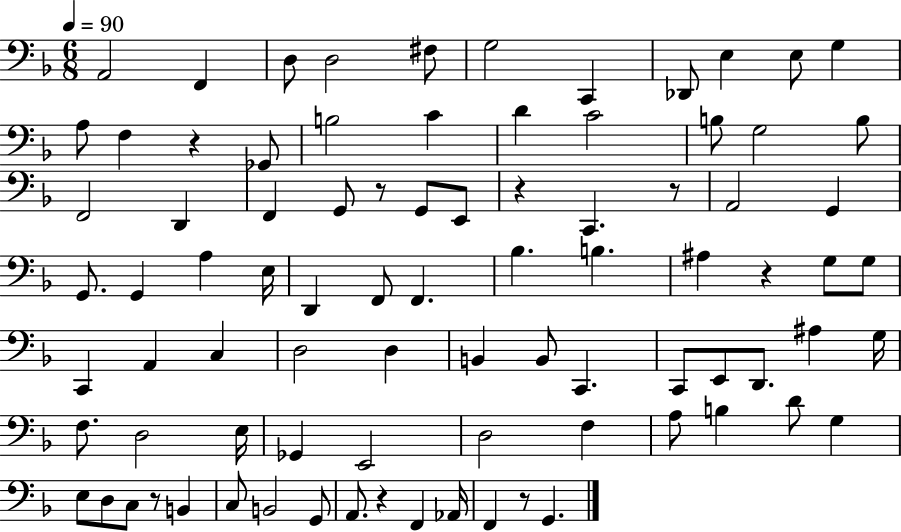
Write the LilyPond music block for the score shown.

{
  \clef bass
  \numericTimeSignature
  \time 6/8
  \key f \major
  \tempo 4 = 90
  a,2 f,4 | d8 d2 fis8 | g2 c,4 | des,8 e4 e8 g4 | \break a8 f4 r4 ges,8 | b2 c'4 | d'4 c'2 | b8 g2 b8 | \break f,2 d,4 | f,4 g,8 r8 g,8 e,8 | r4 c,4. r8 | a,2 g,4 | \break g,8. g,4 a4 e16 | d,4 f,8 f,4. | bes4. b4. | ais4 r4 g8 g8 | \break c,4 a,4 c4 | d2 d4 | b,4 b,8 c,4. | c,8 e,8 d,8. ais4 g16 | \break f8. d2 e16 | ges,4 e,2 | d2 f4 | a8 b4 d'8 g4 | \break e8 d8 c8 r8 b,4 | c8 b,2 g,8 | a,8. r4 f,4 aes,16 | f,4 r8 g,4. | \break \bar "|."
}